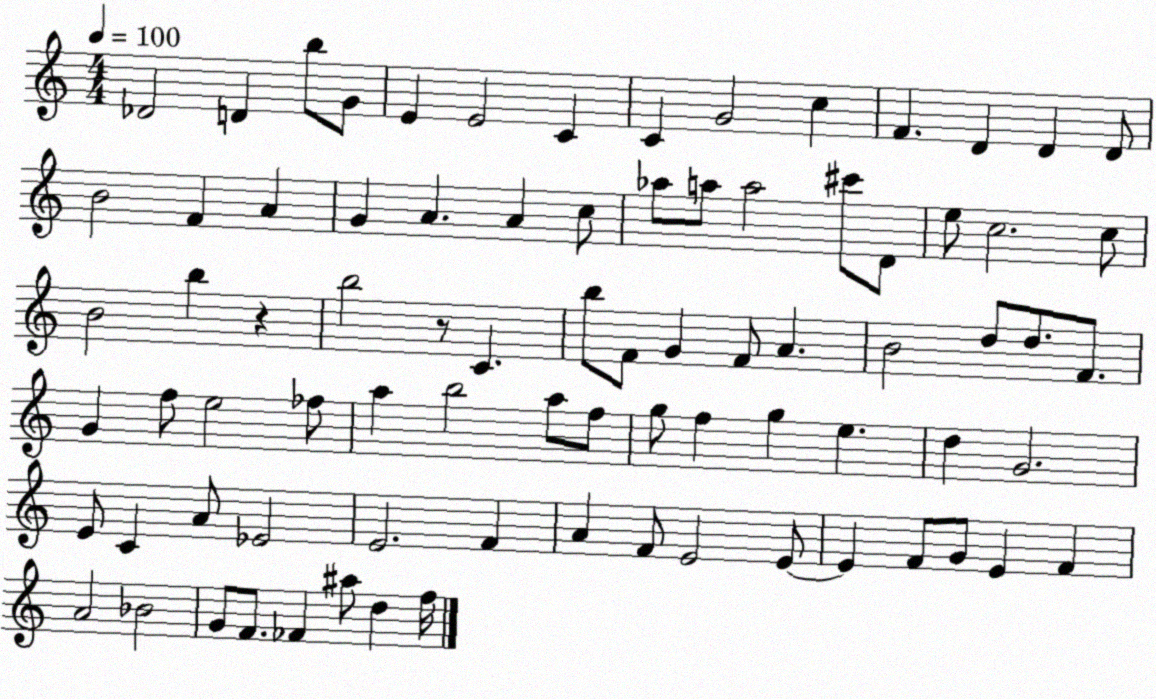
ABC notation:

X:1
T:
M:4/4
L:1/8
Q:1/4=100
K:C
_D4 =D2 b G | E2 E4 C2 | C2 G4 c2 | F3 D2 D2 D |
B4 F2 A2 | G2 A3 A2 c | _a =a =a4 ^c' D | e c6 c |
B4 b2 z2 | b4 z C3 | b F G2 F A3 | B4 d d3/2 F3/2 |
G2 f e4 _f | a2 b4 a f | g f2 g2 e3 | d2 G6 |
E C2 A _E4 | E6 F2 | A2 F E4 E- | E2 F G E2 F2 |
A4 _B4 | G F3/2 _F2 ^a d2 =f/2 |]